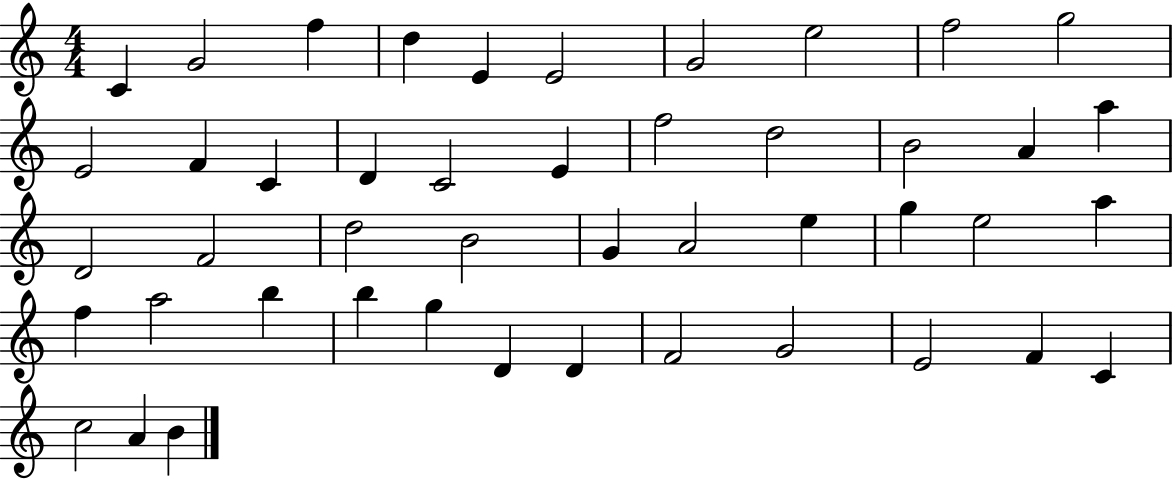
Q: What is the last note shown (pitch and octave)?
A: B4